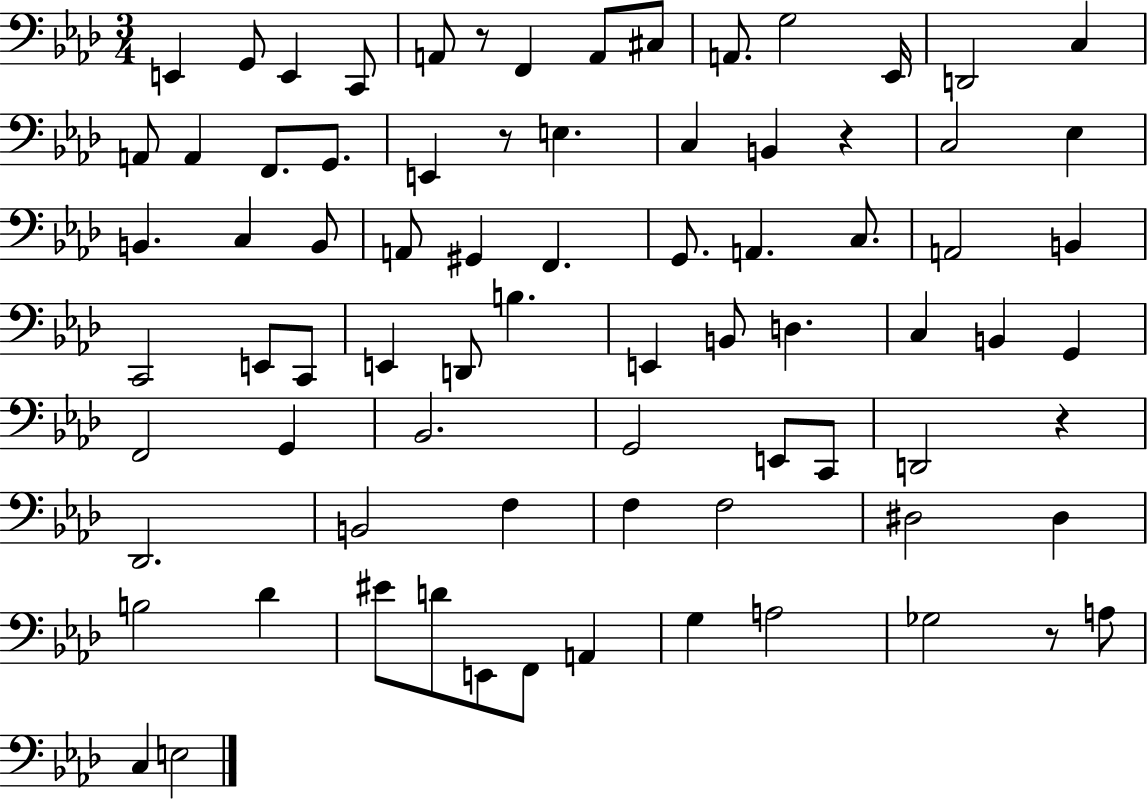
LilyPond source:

{
  \clef bass
  \numericTimeSignature
  \time 3/4
  \key aes \major
  e,4 g,8 e,4 c,8 | a,8 r8 f,4 a,8 cis8 | a,8. g2 ees,16 | d,2 c4 | \break a,8 a,4 f,8. g,8. | e,4 r8 e4. | c4 b,4 r4 | c2 ees4 | \break b,4. c4 b,8 | a,8 gis,4 f,4. | g,8. a,4. c8. | a,2 b,4 | \break c,2 e,8 c,8 | e,4 d,8 b4. | e,4 b,8 d4. | c4 b,4 g,4 | \break f,2 g,4 | bes,2. | g,2 e,8 c,8 | d,2 r4 | \break des,2. | b,2 f4 | f4 f2 | dis2 dis4 | \break b2 des'4 | eis'8 d'8 e,8 f,8 a,4 | g4 a2 | ges2 r8 a8 | \break c4 e2 | \bar "|."
}